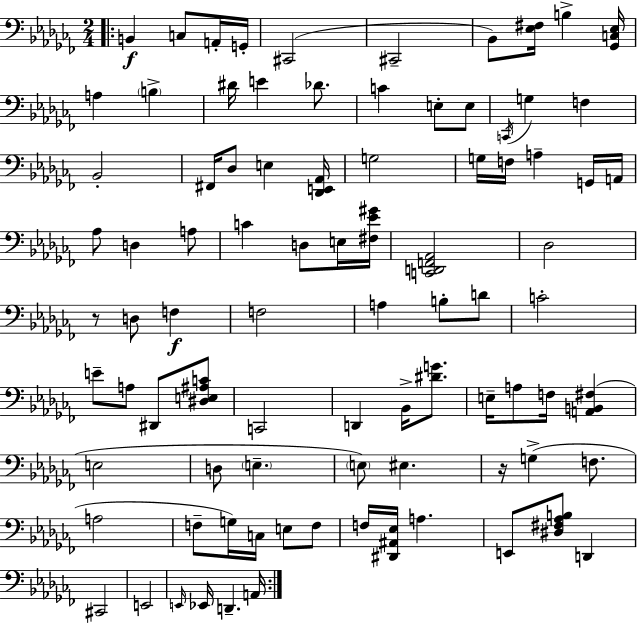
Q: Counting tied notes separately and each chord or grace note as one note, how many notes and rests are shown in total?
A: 87